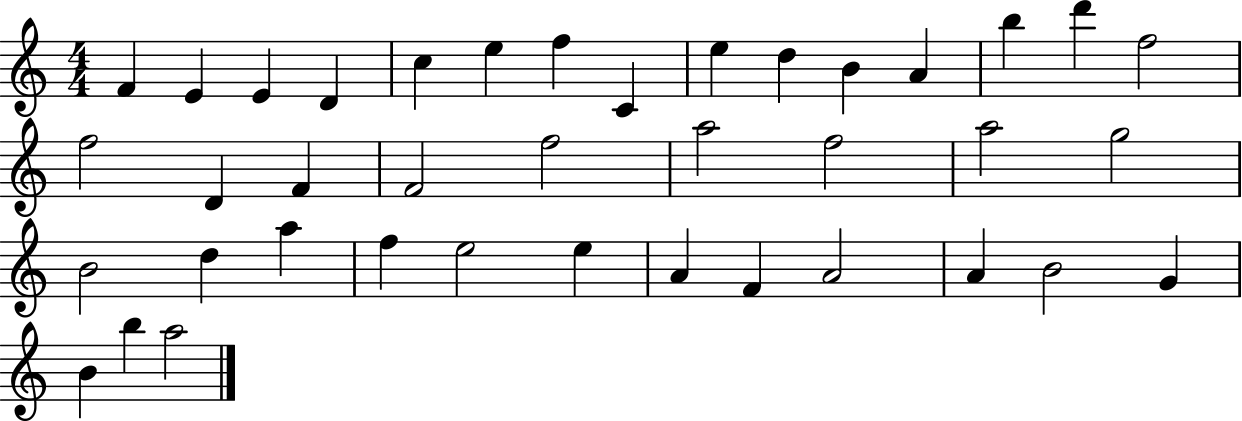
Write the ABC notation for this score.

X:1
T:
M:4/4
L:1/8
K:C
F2 E2 E2 D2 | c2 e2 f2 C2 | e2 d2 B2 A2 | b2 d'2 f4 |
f4 D2 F2 | F4 f4 | a4 f4 | a4 g4 |
B4 d2 a2 | f2 e4 e2 | A2 F2 A4 | A2 B4 G2 |
B2 b2 a4 |]